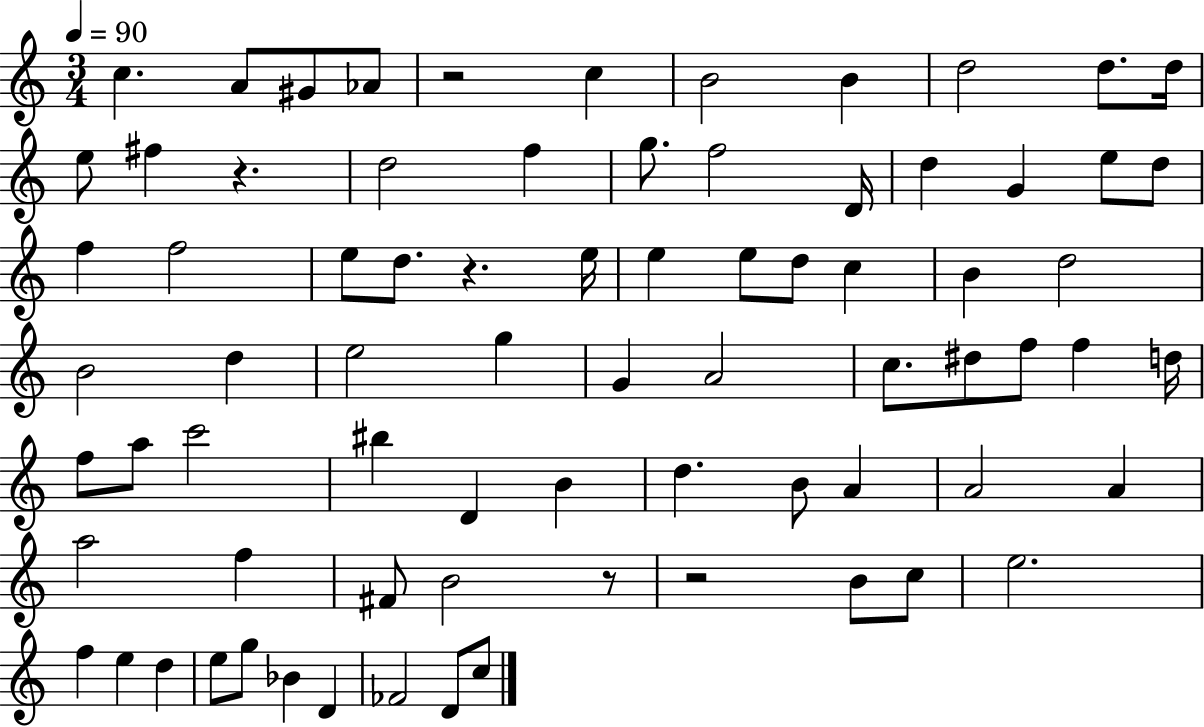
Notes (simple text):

C5/q. A4/e G#4/e Ab4/e R/h C5/q B4/h B4/q D5/h D5/e. D5/s E5/e F#5/q R/q. D5/h F5/q G5/e. F5/h D4/s D5/q G4/q E5/e D5/e F5/q F5/h E5/e D5/e. R/q. E5/s E5/q E5/e D5/e C5/q B4/q D5/h B4/h D5/q E5/h G5/q G4/q A4/h C5/e. D#5/e F5/e F5/q D5/s F5/e A5/e C6/h B#5/q D4/q B4/q D5/q. B4/e A4/q A4/h A4/q A5/h F5/q F#4/e B4/h R/e R/h B4/e C5/e E5/h. F5/q E5/q D5/q E5/e G5/e Bb4/q D4/q Fb4/h D4/e C5/e